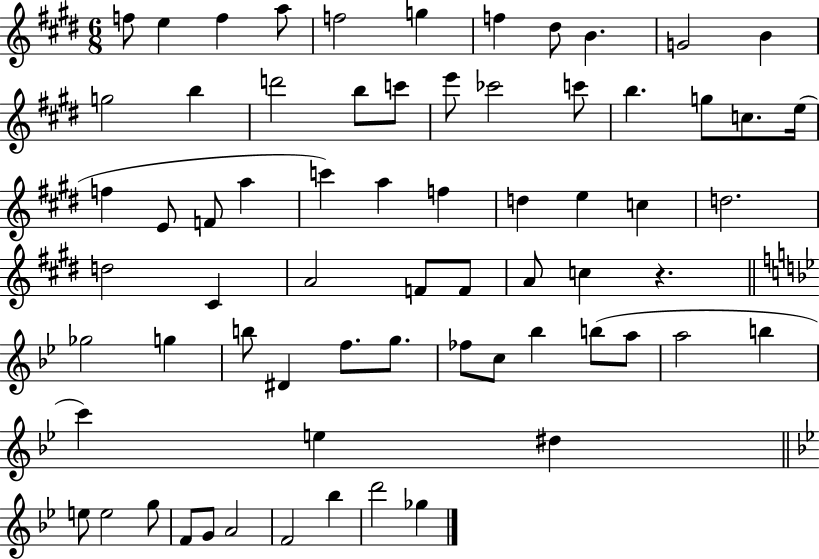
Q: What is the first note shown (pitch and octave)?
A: F5